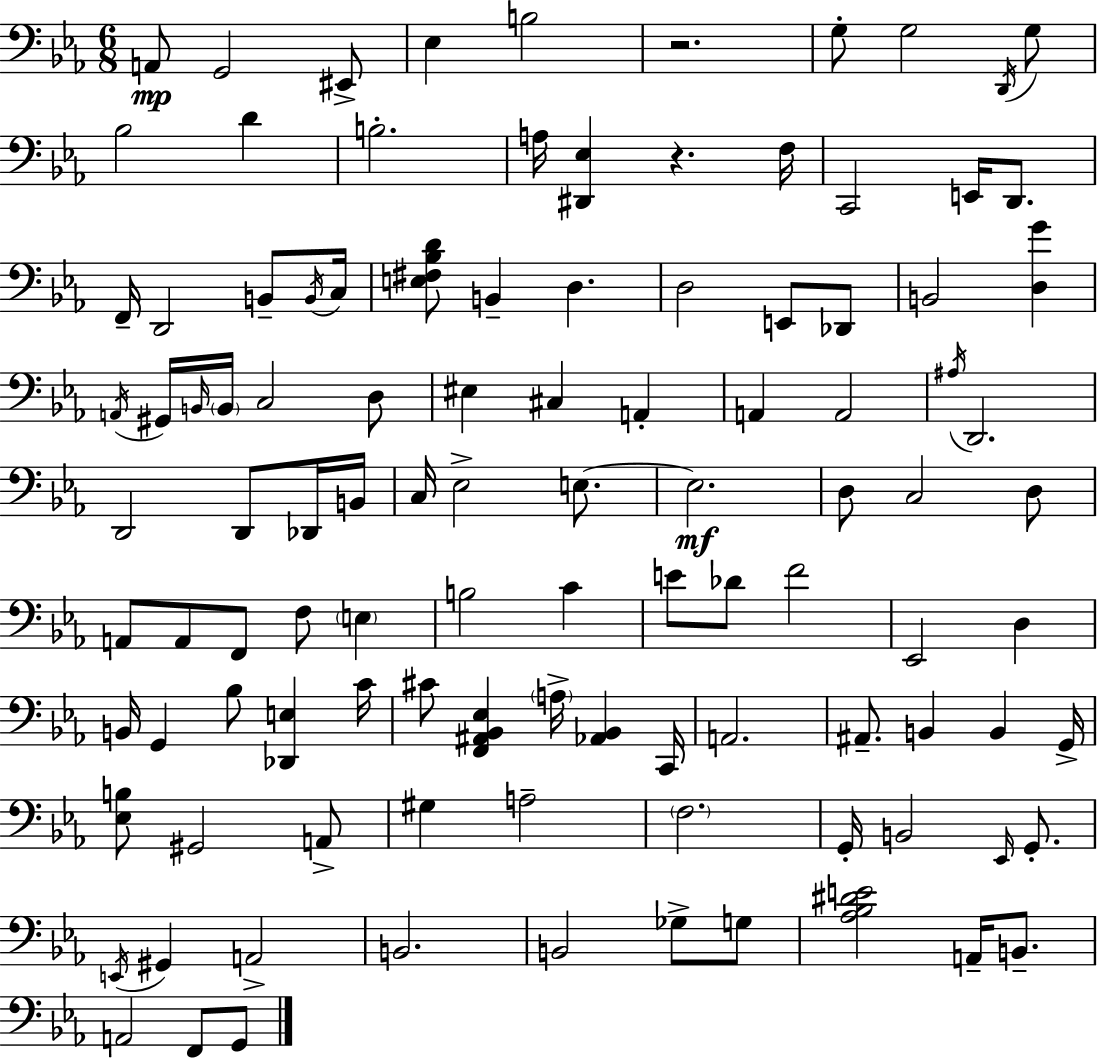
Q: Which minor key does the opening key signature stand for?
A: C minor